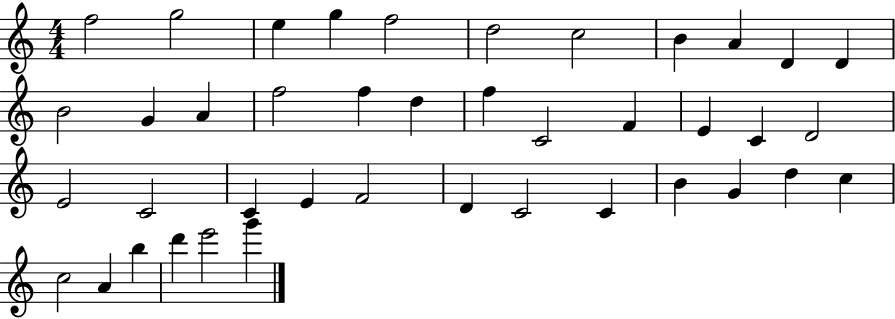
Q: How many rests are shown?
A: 0